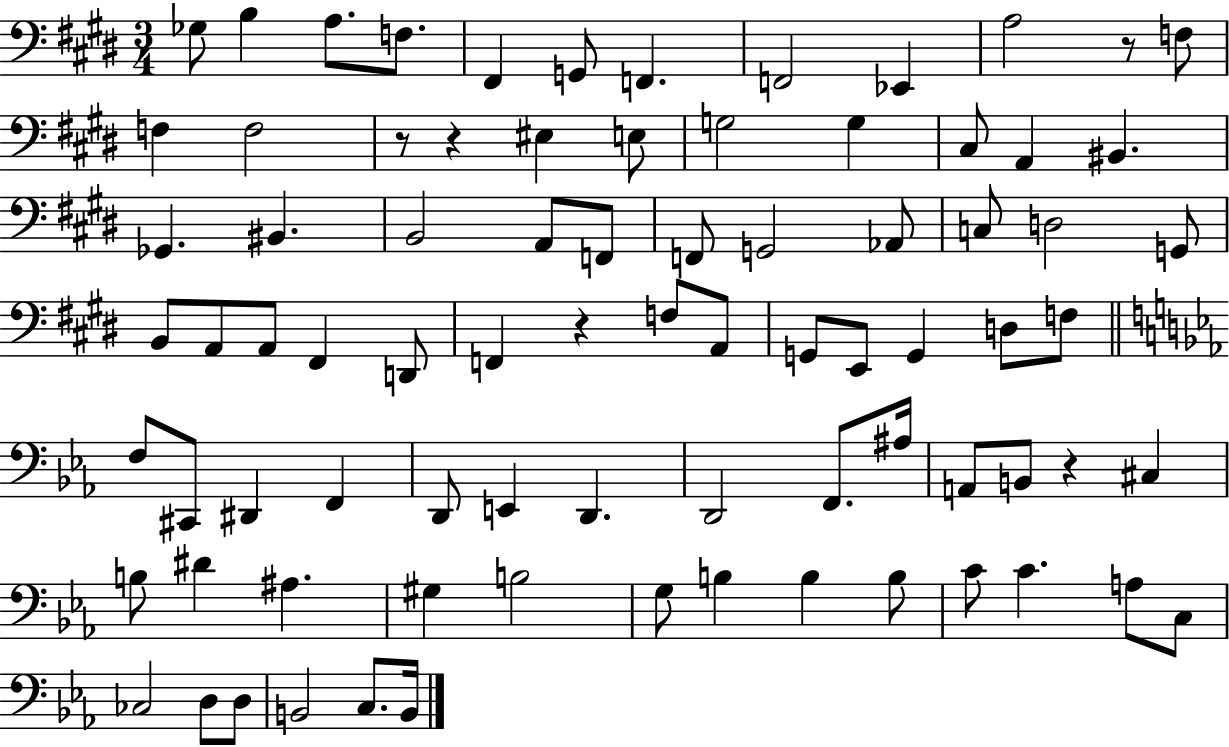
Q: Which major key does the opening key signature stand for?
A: E major